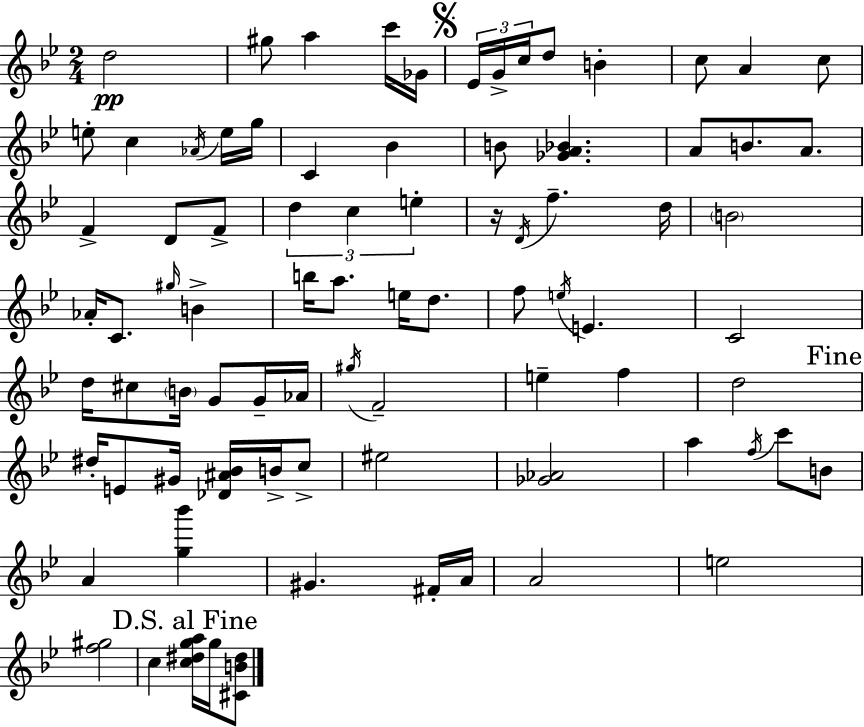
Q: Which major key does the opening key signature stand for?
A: Bb major